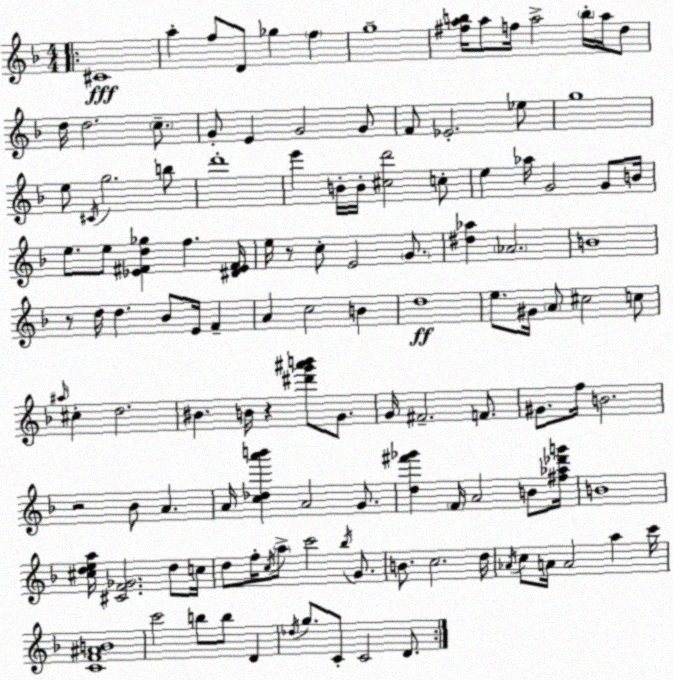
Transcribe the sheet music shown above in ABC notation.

X:1
T:
M:4/4
L:1/8
K:Dm
|: !fff!^C8 | .a2 f D _g2 f2 | !tenuto!g8 | [^fa=b]/2 a =f/2 !accent!a4 .=b/2 a/2 d |
d/2 d6 !tenuto!c3/2 | .G E2 G4 G | F ._E6 _e | g8 |
e {/^C/2} g6 =b | .d'8 | e'2 .=B/2 .=B/2 [^cd']4 .=c | e2 _a/2 G4 G =B/2 |
e3/2 e [_E^Fd_g]2 =f3 [^D_E^F]/2 | e/2 z .c E4 G3/2 | [^d_a]2 _A6 | =B8 |
z d/2 d3 B E/2 !tenuto!F2 | A2 c4 =B2 | !ff!d8 | e3/2 ^G/2 A ^c4 =c |
{^a/2} .^c2 d6 | ^B3 =B/2 z2 [^d'g'^a'=b'] G3/2 | G/2 !tenuto!^F6 =F3/2 | ^G3/2 f/2 =B6 |
z4 B A3 | A/2 [c_da'=b']2 A4 G3/2 | [d^f'_g']2 =F/2 A4 =B [^f_a_d'=g']/2 | =B8 |
[^cdea]/2 [^CF_G]6 d =c/2 | d .f/2 {/c/2} !accent!a c'4 {/b/2} G3/2 | =B3/2 c6 d/2 | {/_A/2} c =A/2 =A4 =a2 c'/2 |
[CF^A=B]8 | c'4 =b =b D2 | {/_d/2} g3/2 .C C4 =D3/2 :|